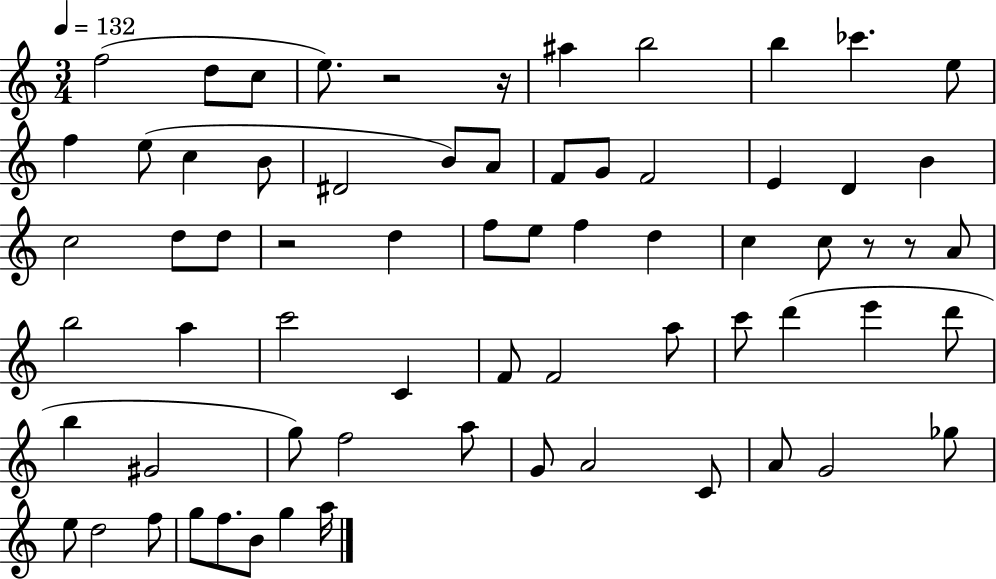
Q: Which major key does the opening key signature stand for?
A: C major